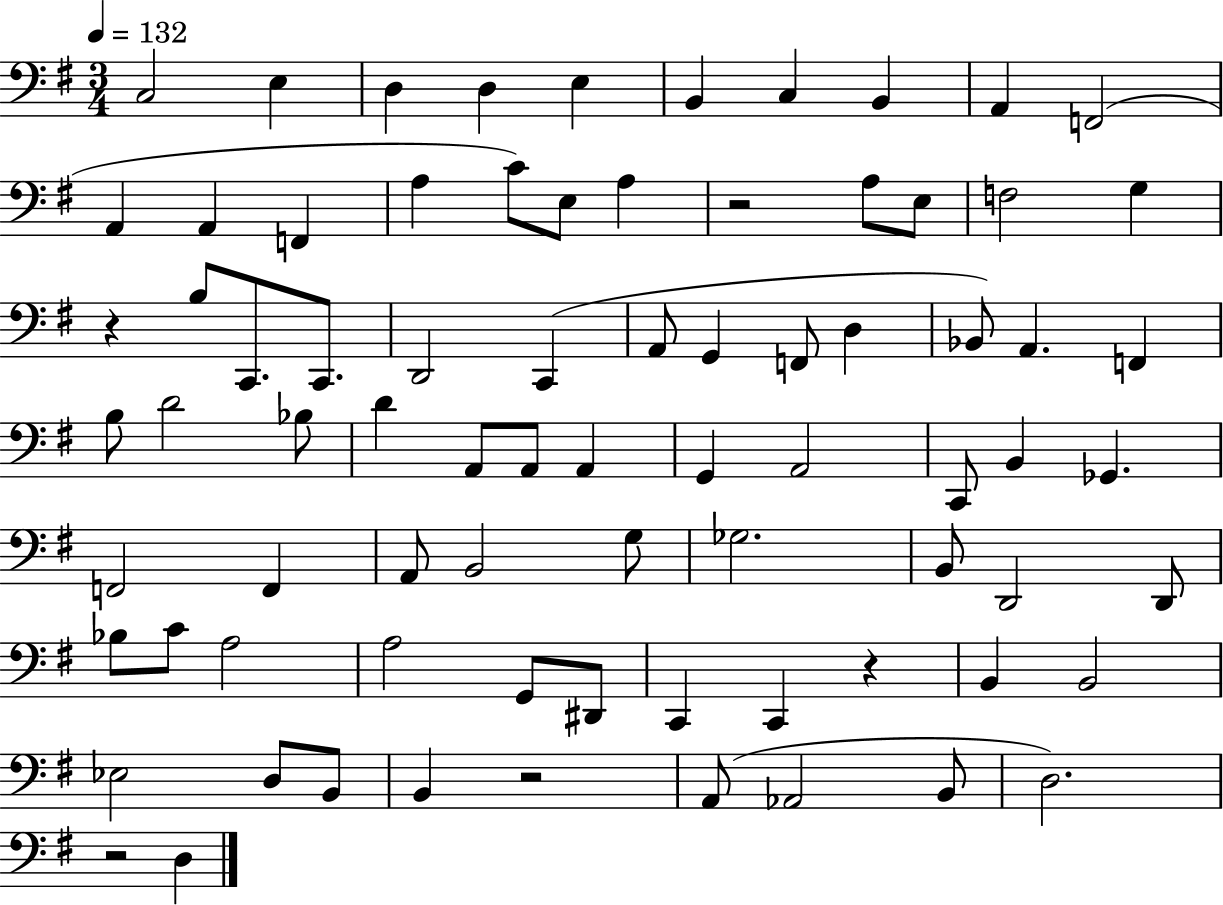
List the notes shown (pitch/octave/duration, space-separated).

C3/h E3/q D3/q D3/q E3/q B2/q C3/q B2/q A2/q F2/h A2/q A2/q F2/q A3/q C4/e E3/e A3/q R/h A3/e E3/e F3/h G3/q R/q B3/e C2/e. C2/e. D2/h C2/q A2/e G2/q F2/e D3/q Bb2/e A2/q. F2/q B3/e D4/h Bb3/e D4/q A2/e A2/e A2/q G2/q A2/h C2/e B2/q Gb2/q. F2/h F2/q A2/e B2/h G3/e Gb3/h. B2/e D2/h D2/e Bb3/e C4/e A3/h A3/h G2/e D#2/e C2/q C2/q R/q B2/q B2/h Eb3/h D3/e B2/e B2/q R/h A2/e Ab2/h B2/e D3/h. R/h D3/q